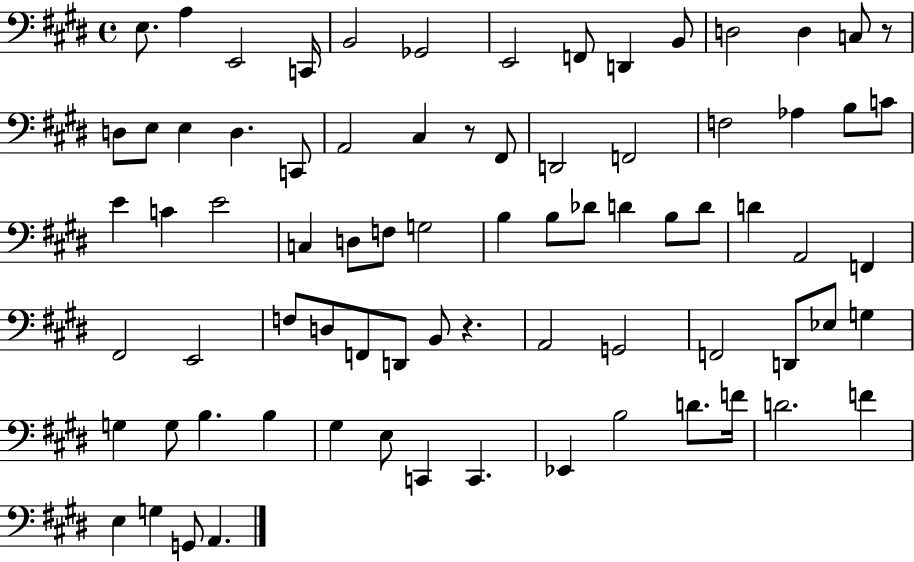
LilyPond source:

{
  \clef bass
  \time 4/4
  \defaultTimeSignature
  \key e \major
  e8. a4 e,2 c,16 | b,2 ges,2 | e,2 f,8 d,4 b,8 | d2 d4 c8 r8 | \break d8 e8 e4 d4. c,8 | a,2 cis4 r8 fis,8 | d,2 f,2 | f2 aes4 b8 c'8 | \break e'4 c'4 e'2 | c4 d8 f8 g2 | b4 b8 des'8 d'4 b8 d'8 | d'4 a,2 f,4 | \break fis,2 e,2 | f8 d8 f,8 d,8 b,8 r4. | a,2 g,2 | f,2 d,8 ees8 g4 | \break g4 g8 b4. b4 | gis4 e8 c,4 c,4. | ees,4 b2 d'8. f'16 | d'2. f'4 | \break e4 g4 g,8 a,4. | \bar "|."
}